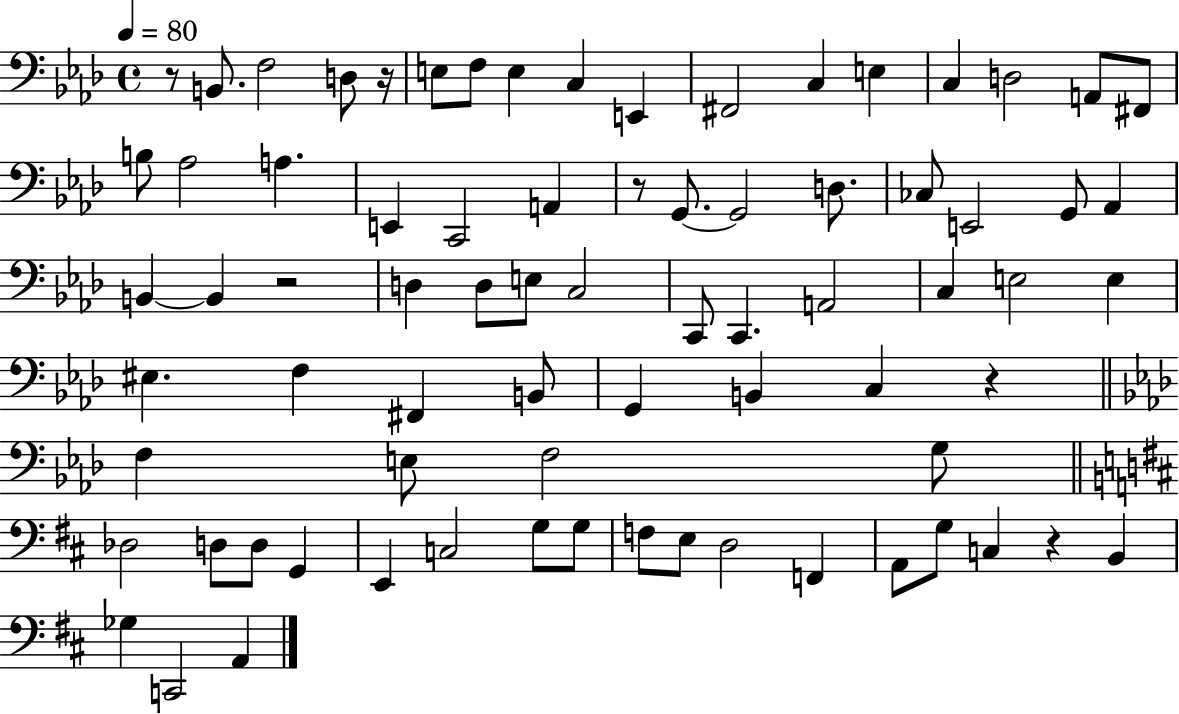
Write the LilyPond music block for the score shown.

{
  \clef bass
  \time 4/4
  \defaultTimeSignature
  \key aes \major
  \tempo 4 = 80
  r8 b,8. f2 d8 r16 | e8 f8 e4 c4 e,4 | fis,2 c4 e4 | c4 d2 a,8 fis,8 | \break b8 aes2 a4. | e,4 c,2 a,4 | r8 g,8.~ g,2 d8. | ces8 e,2 g,8 aes,4 | \break b,4~ b,4 r2 | d4 d8 e8 c2 | c,8 c,4. a,2 | c4 e2 e4 | \break eis4. f4 fis,4 b,8 | g,4 b,4 c4 r4 | \bar "||" \break \key aes \major f4 e8 f2 g8 | \bar "||" \break \key d \major des2 d8 d8 g,4 | e,4 c2 g8 g8 | f8 e8 d2 f,4 | a,8 g8 c4 r4 b,4 | \break ges4 c,2 a,4 | \bar "|."
}